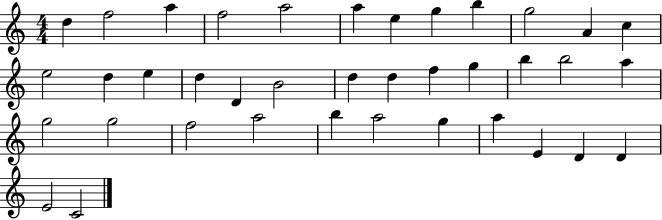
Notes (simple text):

D5/q F5/h A5/q F5/h A5/h A5/q E5/q G5/q B5/q G5/h A4/q C5/q E5/h D5/q E5/q D5/q D4/q B4/h D5/q D5/q F5/q G5/q B5/q B5/h A5/q G5/h G5/h F5/h A5/h B5/q A5/h G5/q A5/q E4/q D4/q D4/q E4/h C4/h